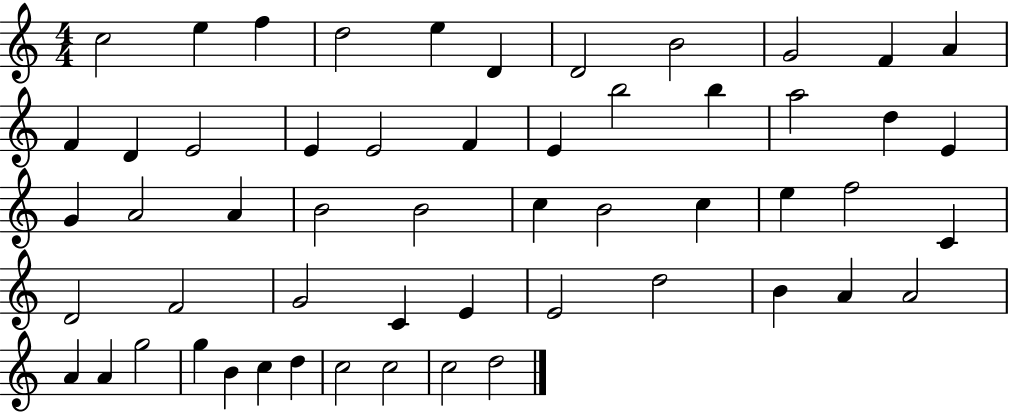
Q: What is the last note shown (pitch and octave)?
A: D5